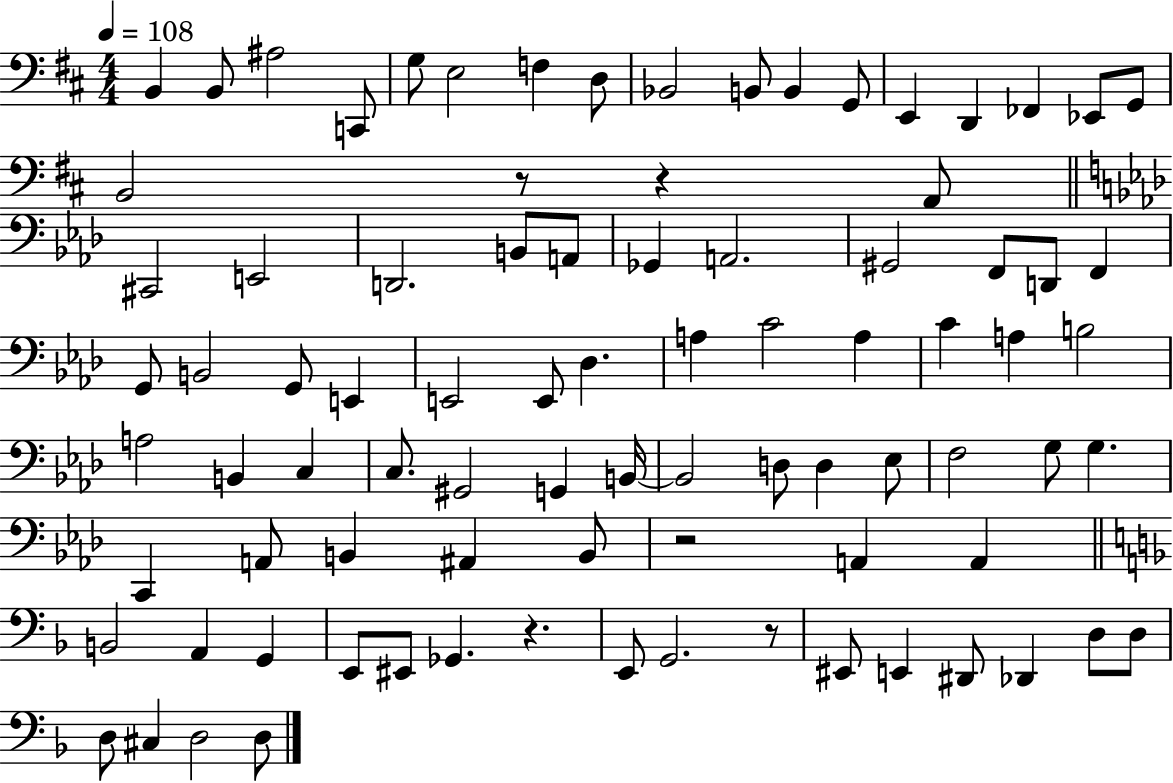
B2/q B2/e A#3/h C2/e G3/e E3/h F3/q D3/e Bb2/h B2/e B2/q G2/e E2/q D2/q Fb2/q Eb2/e G2/e B2/h R/e R/q A2/e C#2/h E2/h D2/h. B2/e A2/e Gb2/q A2/h. G#2/h F2/e D2/e F2/q G2/e B2/h G2/e E2/q E2/h E2/e Db3/q. A3/q C4/h A3/q C4/q A3/q B3/h A3/h B2/q C3/q C3/e. G#2/h G2/q B2/s B2/h D3/e D3/q Eb3/e F3/h G3/e G3/q. C2/q A2/e B2/q A#2/q B2/e R/h A2/q A2/q B2/h A2/q G2/q E2/e E#2/e Gb2/q. R/q. E2/e G2/h. R/e E#2/e E2/q D#2/e Db2/q D3/e D3/e D3/e C#3/q D3/h D3/e